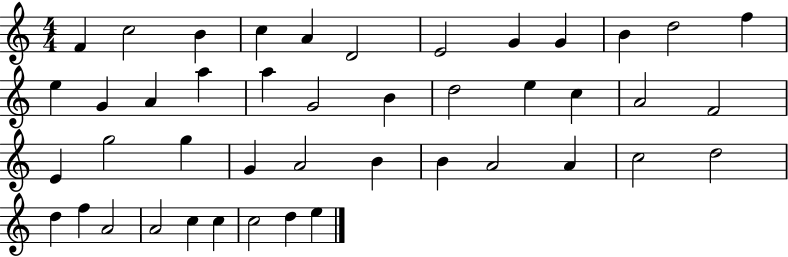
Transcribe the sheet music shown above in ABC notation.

X:1
T:
M:4/4
L:1/8
K:C
F2 c4 B2 | c2 A2 D4 | E4 G2 G2 | B2 d4 f2 |
e2 G2 A2 a2 | a2 G4 B2 | d4 e2 c2 | A4 F4 |
E2 g4 g2 | G2 A4 B2 | B2 A4 A2 | c4 d4 |
d2 f2 A4 | A4 c2 c2 | c4 d2 e2 |]